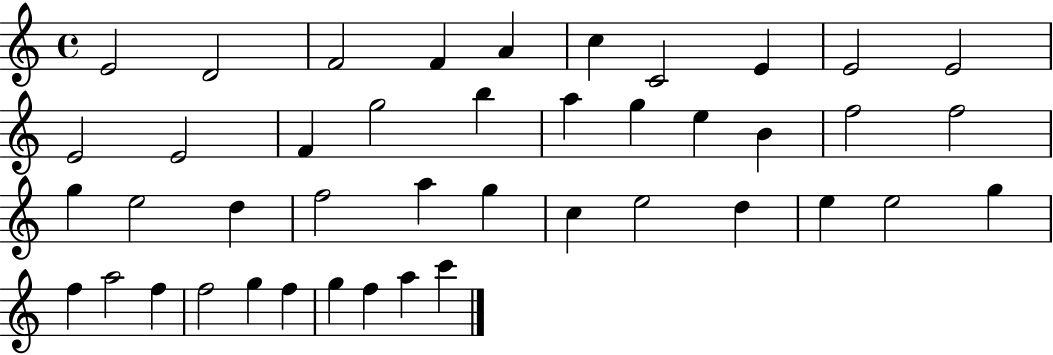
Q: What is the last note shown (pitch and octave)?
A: C6